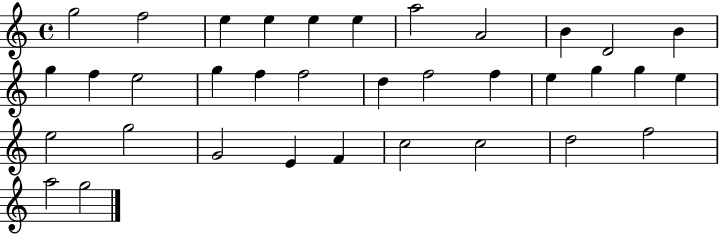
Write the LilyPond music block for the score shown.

{
  \clef treble
  \time 4/4
  \defaultTimeSignature
  \key c \major
  g''2 f''2 | e''4 e''4 e''4 e''4 | a''2 a'2 | b'4 d'2 b'4 | \break g''4 f''4 e''2 | g''4 f''4 f''2 | d''4 f''2 f''4 | e''4 g''4 g''4 e''4 | \break e''2 g''2 | g'2 e'4 f'4 | c''2 c''2 | d''2 f''2 | \break a''2 g''2 | \bar "|."
}